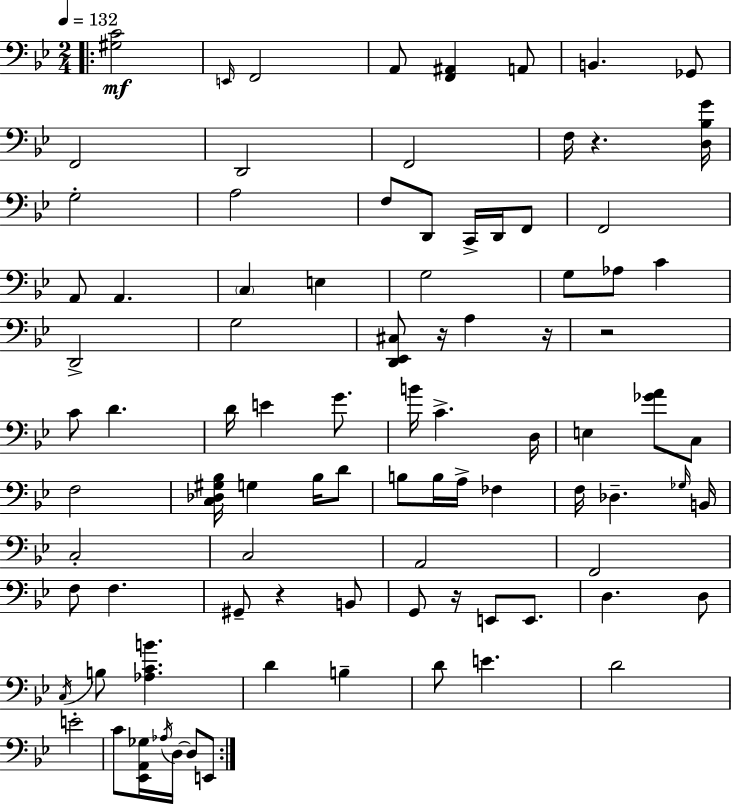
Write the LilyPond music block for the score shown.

{
  \clef bass
  \numericTimeSignature
  \time 2/4
  \key g \minor
  \tempo 4 = 132
  \repeat volta 2 { \bar ".|:" <gis c'>2\mf | \grace { e,16 } f,2 | a,8 <f, ais,>4 a,8 | b,4. ges,8 | \break f,2 | d,2 | f,2 | f16 r4. <d bes g'>16 | \break g2-. | a2 | f8 d,8 c,16-> d,16 f,8 | f,2 | \break a,8 a,4. | \parenthesize c4 e4 | g2 | g8 aes8 c'4 | \break d,2-> | g2 | <d, ees, cis>8 r16 a4 r16 | r2 | \break c'8 d'4. | d'16 e'4 g'8. | b'16 c'4.-> d16 | e4 <ges' a'>8 c8 | \break f2 | <c des gis bes>16 g4 bes16 d'8 | b8 b16 a16-> fes4 | f16 des4.-- \grace { ges16 } b,16 | \break c2-. | c2 | a,2 | f,2 | \break f8 f4. | gis,8-- r4 b,8 | g,8 r16 e,8 e,8. | d4. d8 | \break \acciaccatura { c16 } b8 <aes c' b'>4. | d'4 b4-- | d'8 e'4. | d'2 | \break e'2-. | c'8 <ees, a, ges>16 \acciaccatura { aes16 } d16~ d8 e,8 | }
}